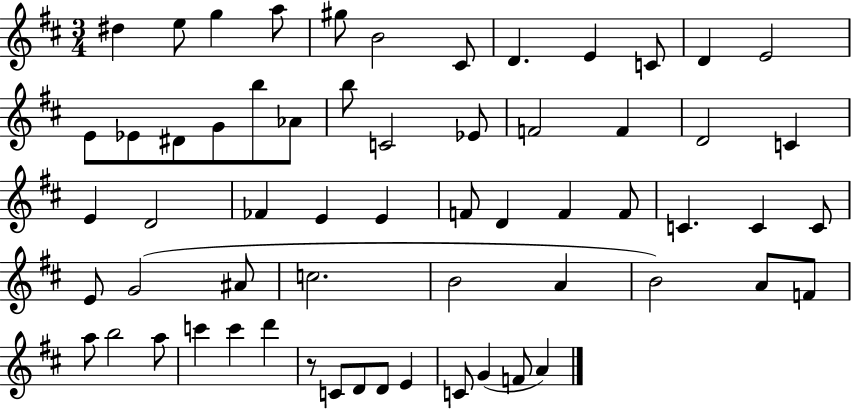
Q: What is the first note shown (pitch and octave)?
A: D#5